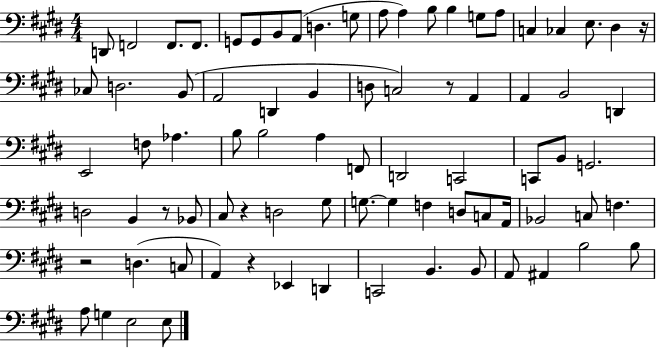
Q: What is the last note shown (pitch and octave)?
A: E3